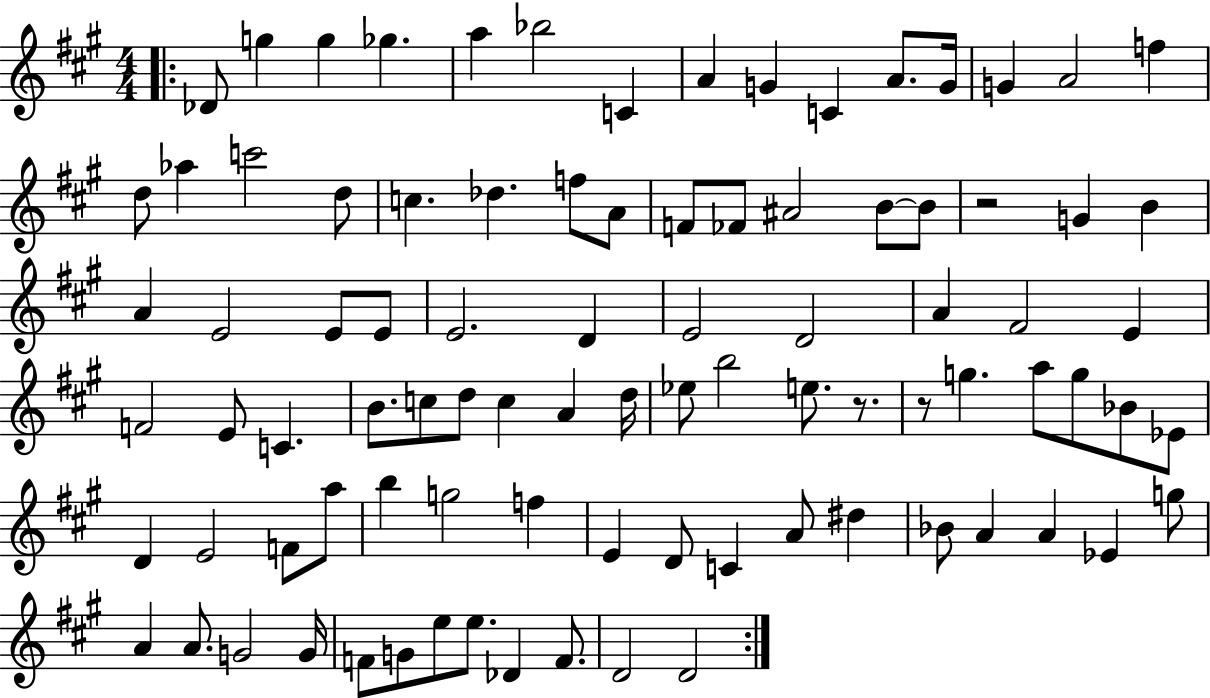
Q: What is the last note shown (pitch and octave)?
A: D4